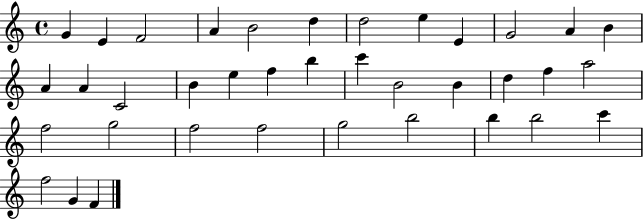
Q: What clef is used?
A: treble